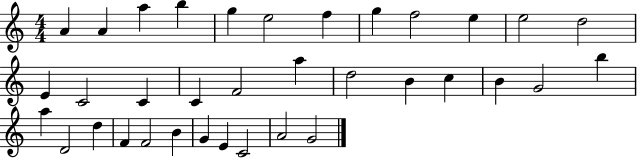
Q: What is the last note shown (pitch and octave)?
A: G4